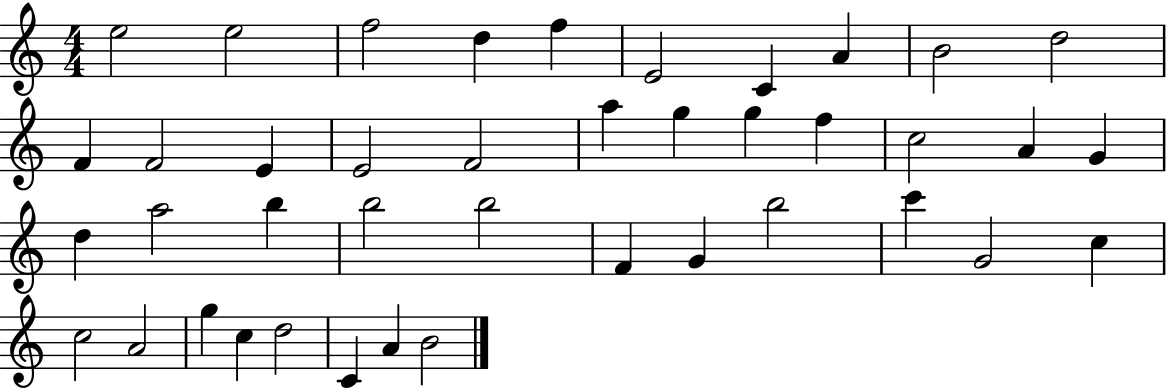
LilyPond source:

{
  \clef treble
  \numericTimeSignature
  \time 4/4
  \key c \major
  e''2 e''2 | f''2 d''4 f''4 | e'2 c'4 a'4 | b'2 d''2 | \break f'4 f'2 e'4 | e'2 f'2 | a''4 g''4 g''4 f''4 | c''2 a'4 g'4 | \break d''4 a''2 b''4 | b''2 b''2 | f'4 g'4 b''2 | c'''4 g'2 c''4 | \break c''2 a'2 | g''4 c''4 d''2 | c'4 a'4 b'2 | \bar "|."
}